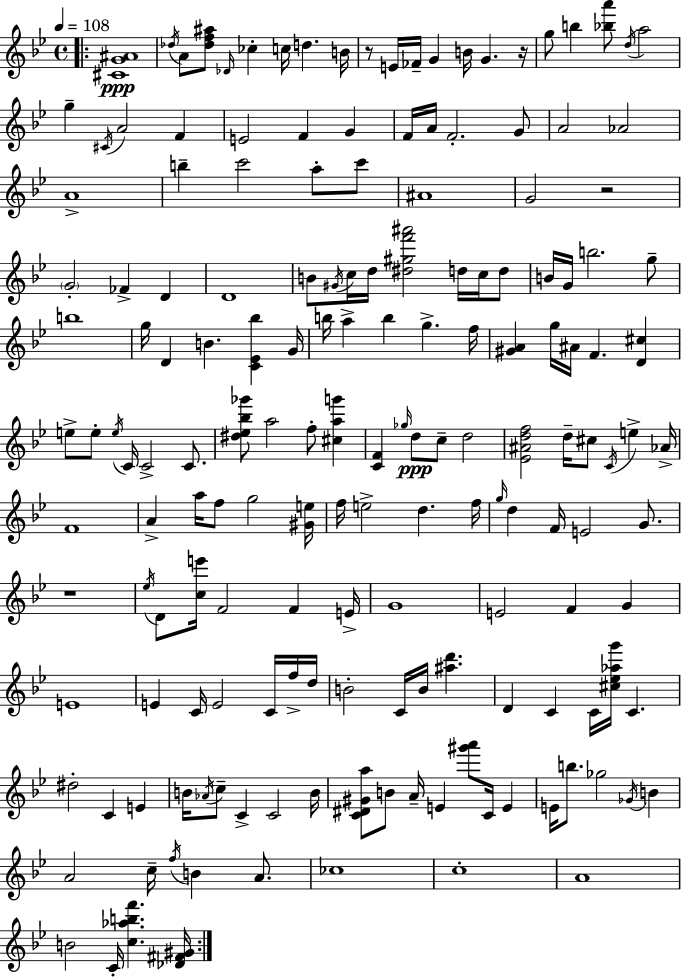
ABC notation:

X:1
T:
M:C
L:1/8
Q:1/4=108
K:Bb
|: !ppp![^CG^A]8 | {/_d/2} A [_df^a] {_D/2} ._c2 =c/2 =d3 =B/2 | z =E/2 !tenuto!_F/2 G2 =B/2 G3 z/2 | g =b2 [_ba'] {/d/2} a4 |
!tenuto!g2 {/^C/2} A4 F2 | =E4 F2 G2 | F/2 A/2 .F6 G | A4 _A4 |
!accent!A8 | !tenuto!=b2 c'4 .a c' | ^A8 | G4 z4 |
.G4 !accent!_F2 D2 | D8 | =B {/^G/2} c/2 d/2 [^d^gf'^a']4 =d/2 c/2 =d | =B/2 G/2 =b6 !tenuto!g |
=b8 | g/2 D2 =B3 [CE_b]2 G/2 | =b/2 !accent!a2 =b2 !accent!g3 f/2 | [^GA]2 =g/2 ^A/2 F3 [D^c]2 |
!accent!=e .=e {/=e/2} C/2 !accent!C4 C3/2 | [^deb_g'] a4 .f [^ca=g']2 | [CF]2 {_g/2} !ppp!d !tenuto!c d4 | [E^Adf]4 !tenuto!d/2 ^c {/=C/2} !accent!=e2 !accent!_A/2 |
F8 | !accent!A2 a/2 f g4 [^G=e]/2 | f/2 !accent!=e4 d3 f/2 | {g/2} d2 F/2 =E4 G3/2 |
z8 | {/e/2} D [c=e']/2 F4 F2 !accent!=E/2 | G8 | =E4 F2 G2 |
=E8 | =E2 C/2 =E4 C/2 !accent!f/2 d/2 | .=B4 C/2 =B/2 [^ad']3 | D2 C2 C/2 [^ce_ag']/2 =C3 |
.^d4 C2 =E2 | =B/2 {/_A/2} !tenuto!c !accent!C2 C4 =B/2 | [C^D^Ga] =B !tenuto!A/2 =E2 [^g'a'] C/2 =E2 | =E/2 =b3/2 _g4 {/_G/2} =B2 |
A4 !tenuto!c/2 {/f/2} =B2 A3/2 | _c8 | .c8 | A8 |
=B4 .C/2 [c_a=bf']3 [_D^F^G]/2 :|